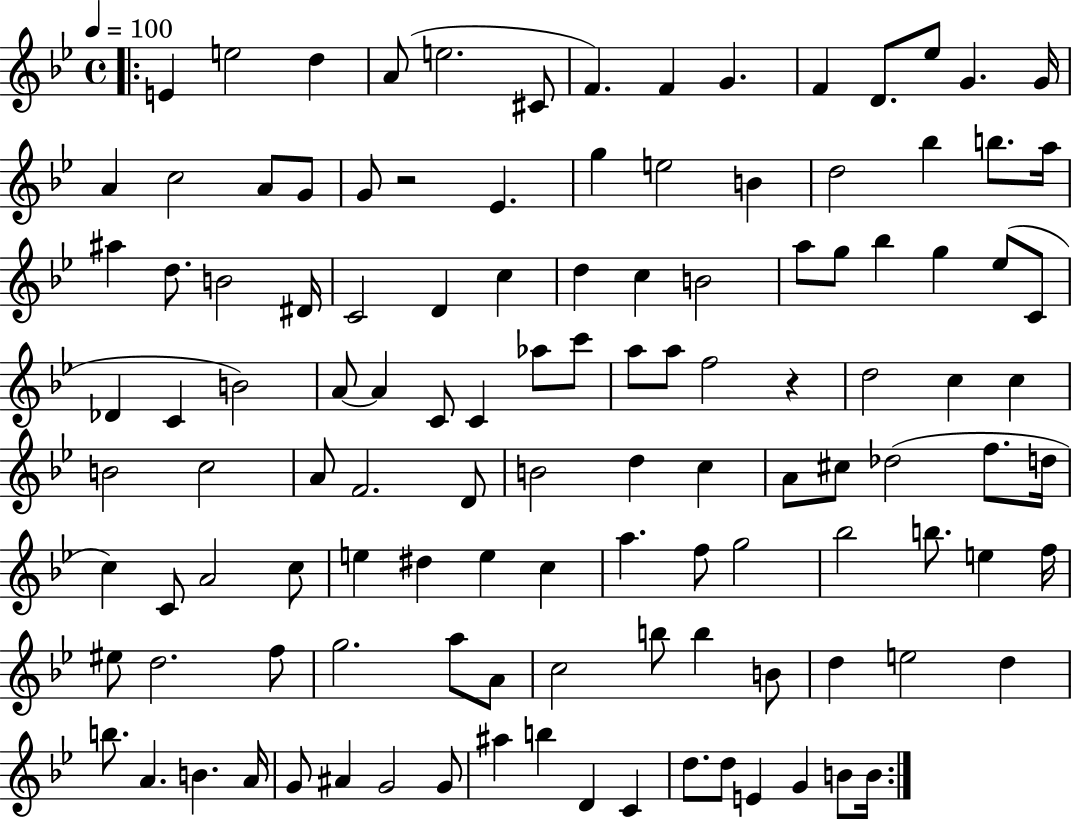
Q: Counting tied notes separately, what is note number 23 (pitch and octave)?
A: B4